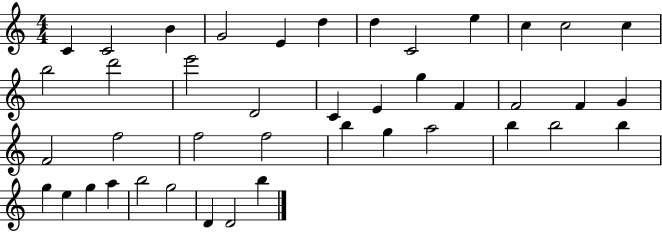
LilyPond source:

{
  \clef treble
  \numericTimeSignature
  \time 4/4
  \key c \major
  c'4 c'2 b'4 | g'2 e'4 d''4 | d''4 c'2 e''4 | c''4 c''2 c''4 | \break b''2 d'''2 | e'''2 d'2 | c'4 e'4 g''4 f'4 | f'2 f'4 g'4 | \break f'2 f''2 | f''2 f''2 | b''4 g''4 a''2 | b''4 b''2 b''4 | \break g''4 e''4 g''4 a''4 | b''2 g''2 | d'4 d'2 b''4 | \bar "|."
}